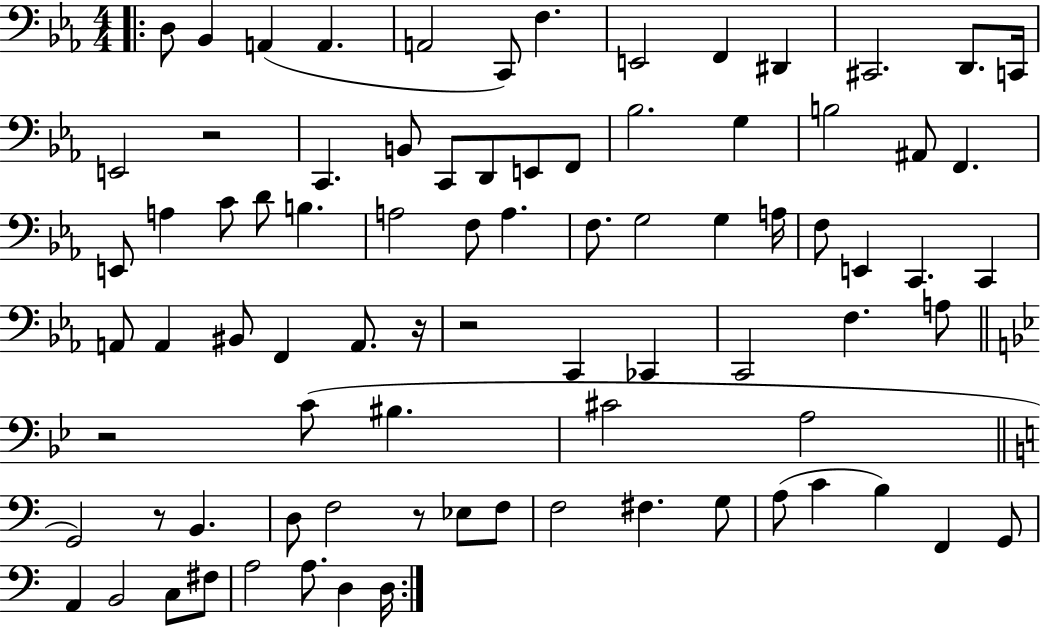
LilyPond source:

{
  \clef bass
  \numericTimeSignature
  \time 4/4
  \key ees \major
  \repeat volta 2 { \bar ".|:" d8 bes,4 a,4( a,4. | a,2 c,8) f4. | e,2 f,4 dis,4 | cis,2. d,8. c,16 | \break e,2 r2 | c,4. b,8 c,8 d,8 e,8 f,8 | bes2. g4 | b2 ais,8 f,4. | \break e,8 a4 c'8 d'8 b4. | a2 f8 a4. | f8. g2 g4 a16 | f8 e,4 c,4. c,4 | \break a,8 a,4 bis,8 f,4 a,8. r16 | r2 c,4 ces,4 | c,2 f4. a8 | \bar "||" \break \key g \minor r2 c'8( bis4. | cis'2 a2 | \bar "||" \break \key a \minor g,2) r8 b,4. | d8 f2 r8 ees8 f8 | f2 fis4. g8 | a8( c'4 b4) f,4 g,8 | \break a,4 b,2 c8 fis8 | a2 a8. d4 d16 | }
}